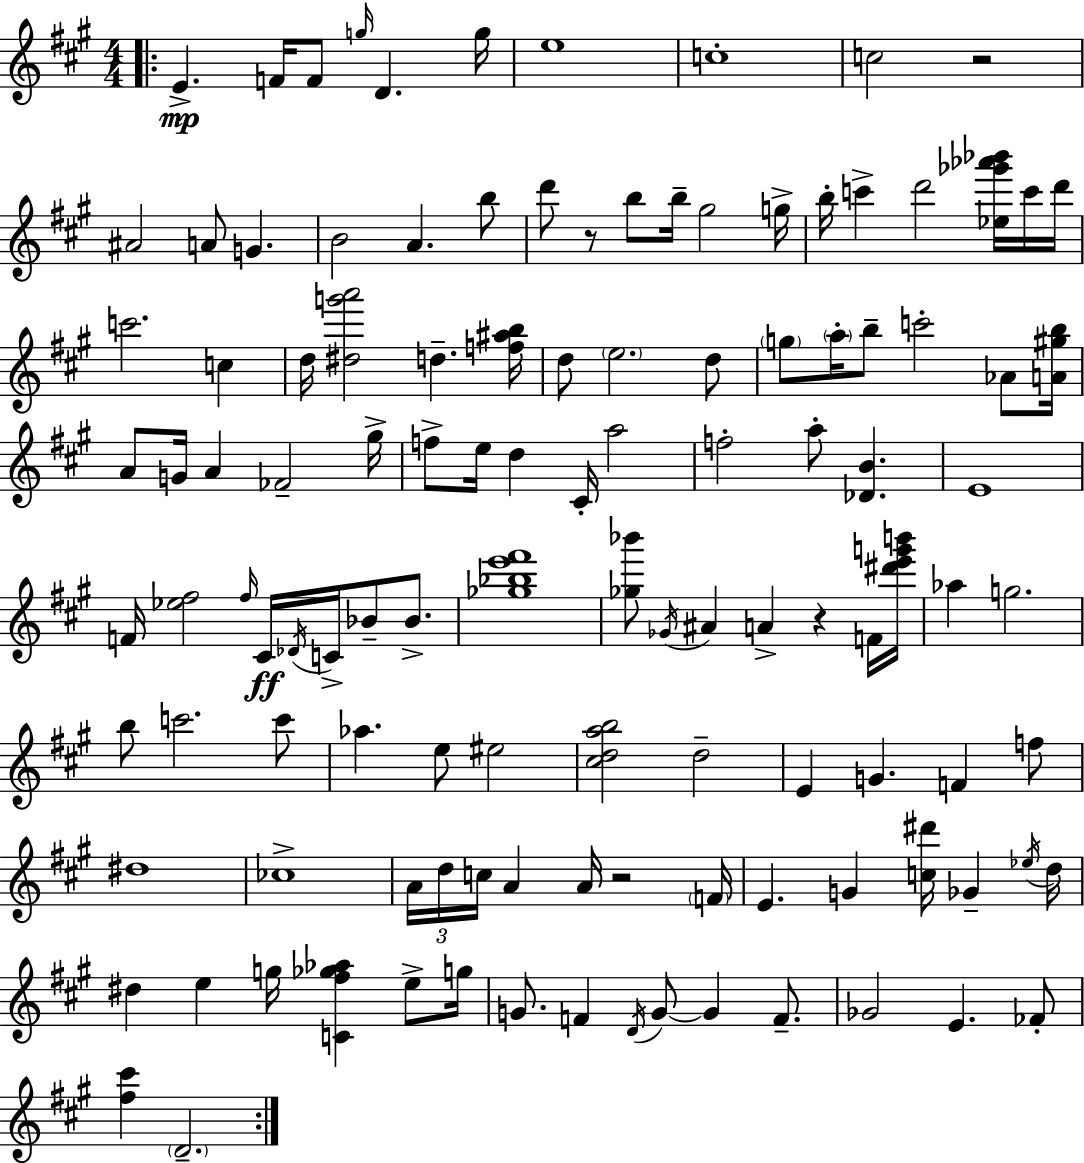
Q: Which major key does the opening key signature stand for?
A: A major